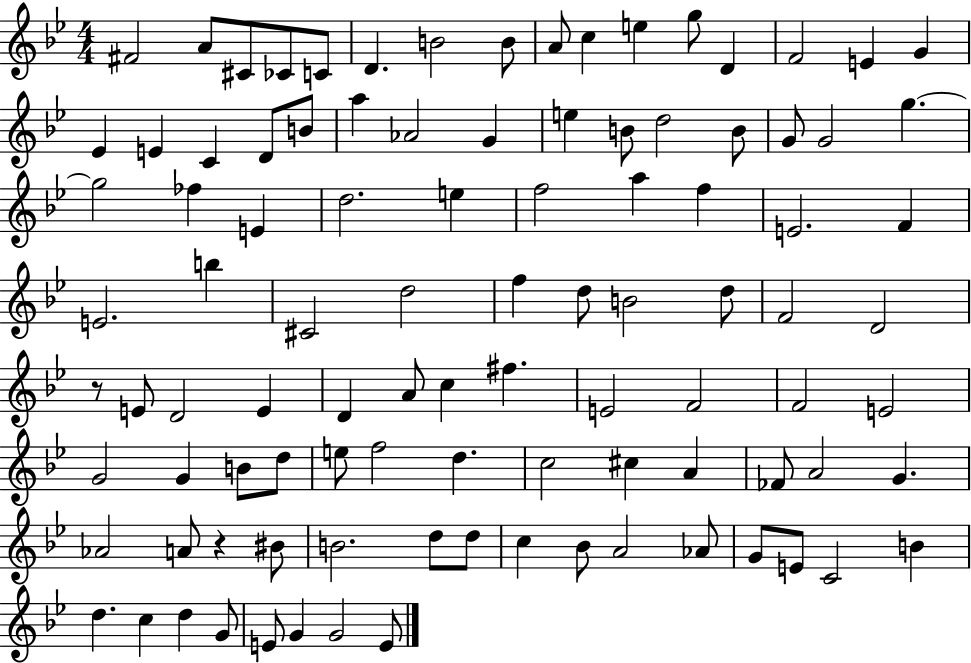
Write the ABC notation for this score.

X:1
T:
M:4/4
L:1/8
K:Bb
^F4 A ^C _C =C | D3 =B4 =B | A c2 =e2 g D2 | F4 =E2 G2 |
E2 =E2 C2 D =B | a2 _A4 G2 | =e2 =B d4 =B | G G4 g3- |
g4 _f2 =E2 | d6 =e2 | f4 a2 f2 | =E6 F2 |
=E6 =b2 | ^C4 d4 | f2 d =B4 d | F4 D4 |
z =E D4 =E2 | D2 A c2 ^f3 | =E4 F4 | F4 =E4 |
G4 G2 =B d | =e f4 d3 | c4 ^c2 A2 | _F A4 G3 |
_A4 =A z2 ^B | =B6 d d | c2 B A4 _A | G =E C4 =B2 |
d3 c2 d2 G | =E G2 G4 =E |]